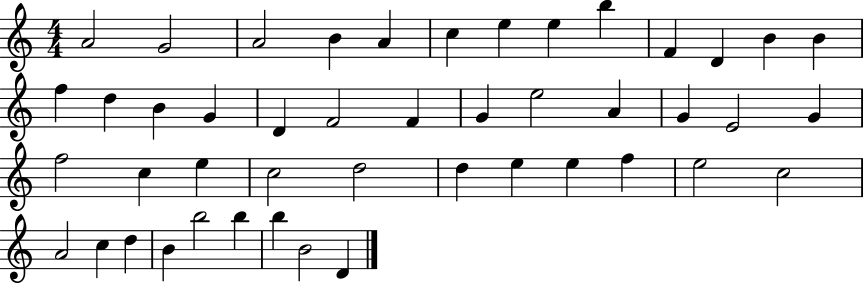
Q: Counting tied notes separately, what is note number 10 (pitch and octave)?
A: F4